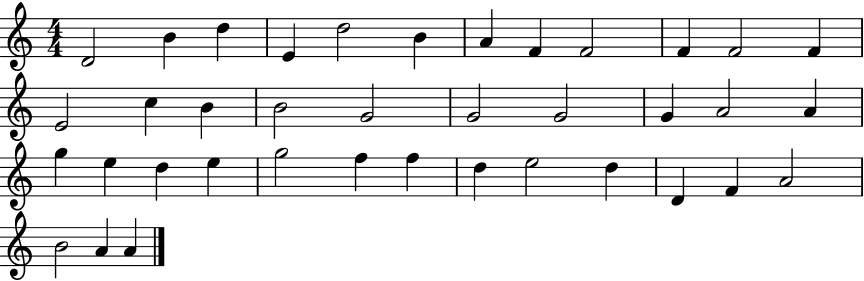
{
  \clef treble
  \numericTimeSignature
  \time 4/4
  \key c \major
  d'2 b'4 d''4 | e'4 d''2 b'4 | a'4 f'4 f'2 | f'4 f'2 f'4 | \break e'2 c''4 b'4 | b'2 g'2 | g'2 g'2 | g'4 a'2 a'4 | \break g''4 e''4 d''4 e''4 | g''2 f''4 f''4 | d''4 e''2 d''4 | d'4 f'4 a'2 | \break b'2 a'4 a'4 | \bar "|."
}